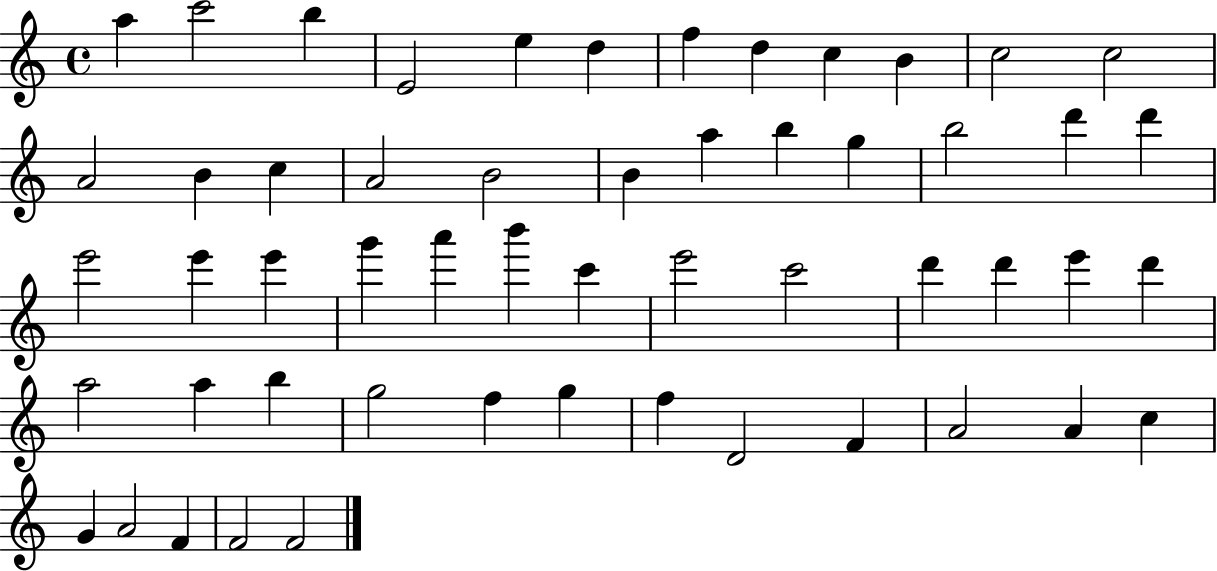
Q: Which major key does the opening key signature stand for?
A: C major